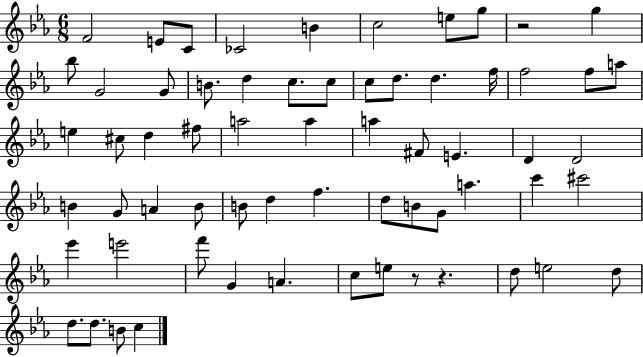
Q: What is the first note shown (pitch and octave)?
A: F4